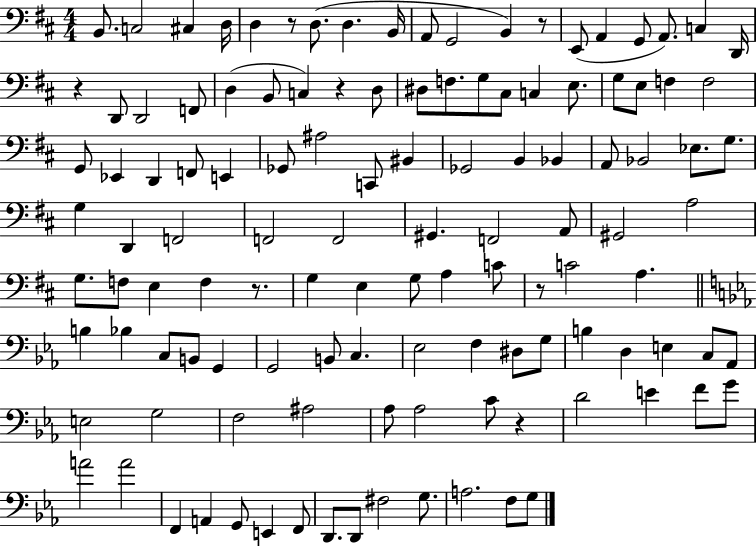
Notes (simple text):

B2/e. C3/h C#3/q D3/s D3/q R/e D3/e. D3/q. B2/s A2/e G2/h B2/q R/e E2/e A2/q G2/e A2/e. C3/q D2/s R/q D2/e D2/h F2/e D3/q B2/e C3/q R/q D3/e D#3/e F3/e. G3/e C#3/e C3/q E3/e. G3/e E3/e F3/q F3/h G2/e Eb2/q D2/q F2/e E2/q Gb2/e A#3/h C2/e B#2/q Gb2/h B2/q Bb2/q A2/e Bb2/h Eb3/e. G3/e. G3/q D2/q F2/h F2/h F2/h G#2/q. F2/h A2/e G#2/h A3/h G3/e. F3/e E3/q F3/q R/e. G3/q E3/q G3/e A3/q C4/e R/e C4/h A3/q. B3/q Bb3/q C3/e B2/e G2/q G2/h B2/e C3/q. Eb3/h F3/q D#3/e G3/e B3/q D3/q E3/q C3/e Ab2/e E3/h G3/h F3/h A#3/h Ab3/e Ab3/h C4/e R/q D4/h E4/q F4/e G4/e A4/h A4/h F2/q A2/q G2/e E2/q F2/e D2/e. D2/e F#3/h G3/e. A3/h. F3/e G3/e